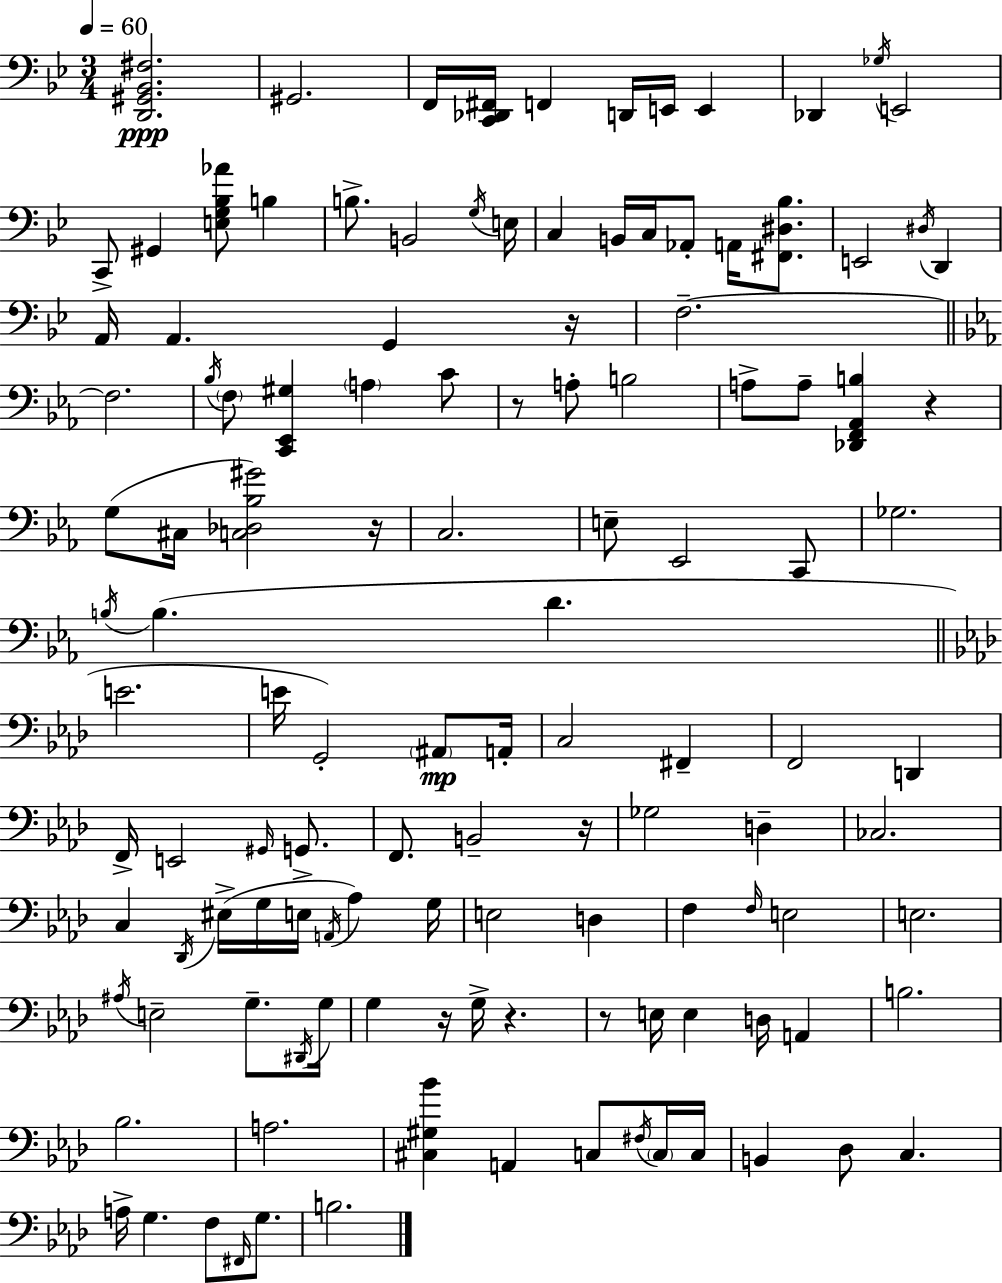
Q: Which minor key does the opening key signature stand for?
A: G minor